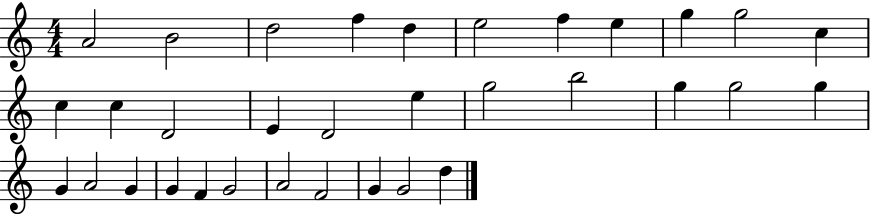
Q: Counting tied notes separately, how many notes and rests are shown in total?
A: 33